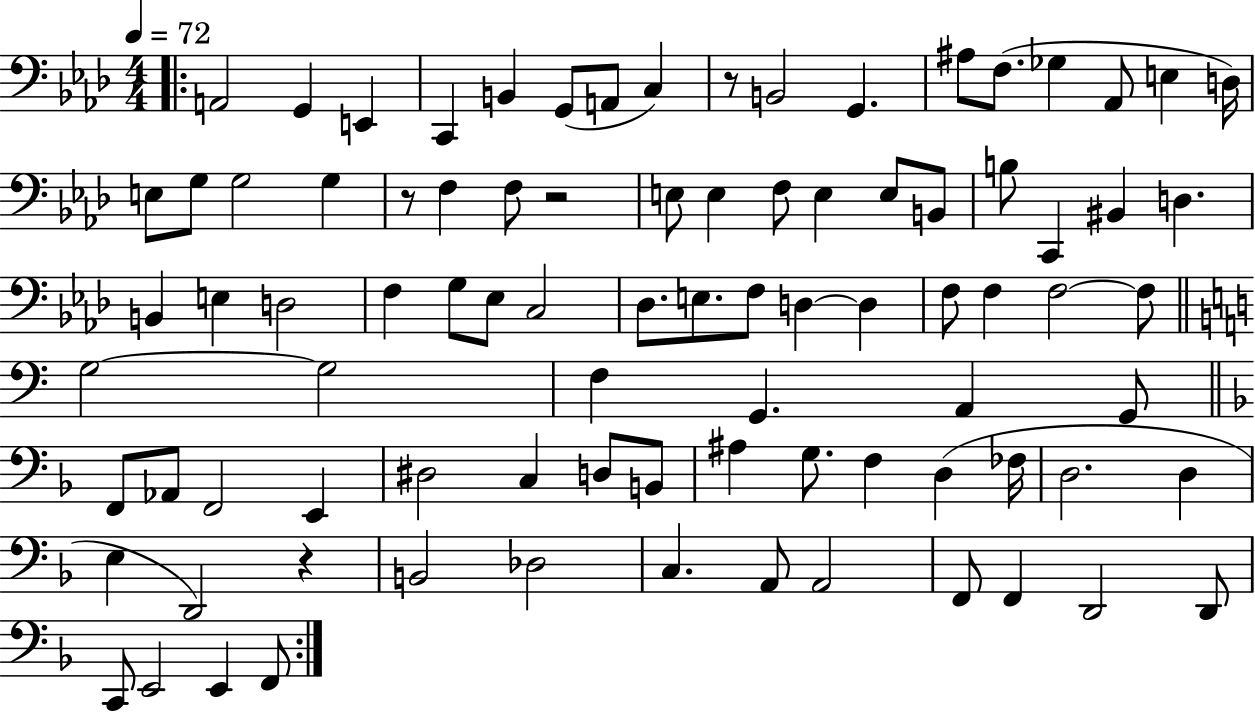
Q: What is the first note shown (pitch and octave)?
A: A2